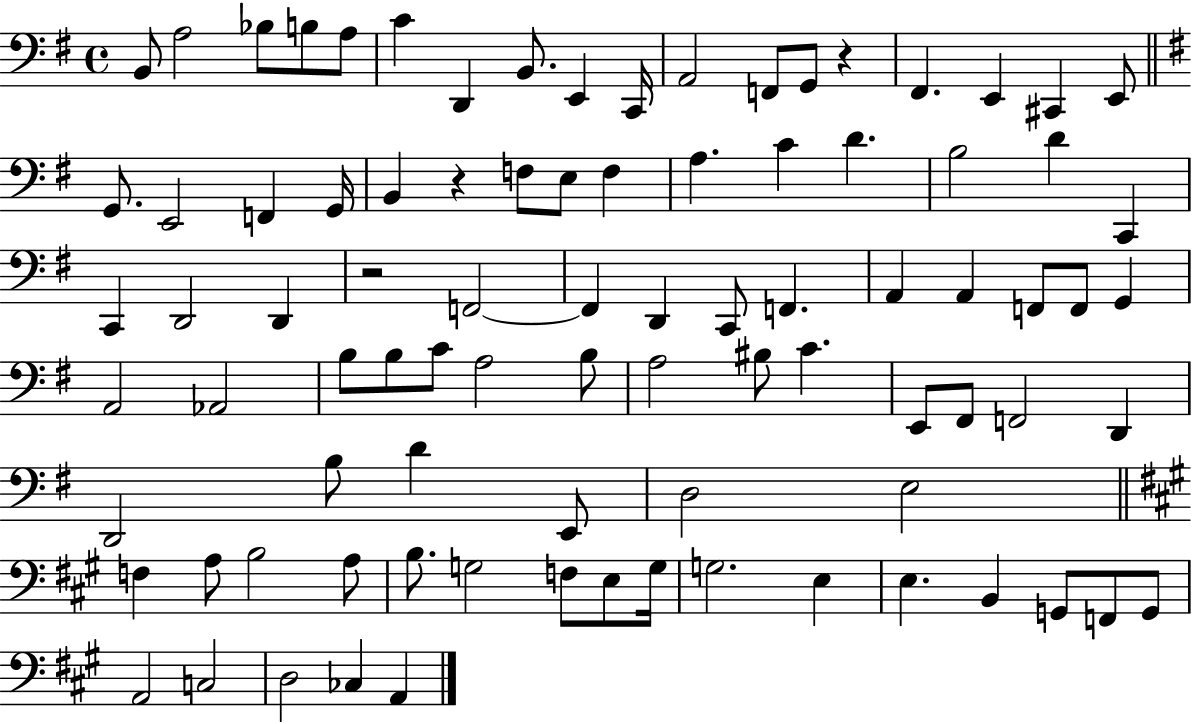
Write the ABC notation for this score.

X:1
T:
M:C
L:1/8
K:G clef=bass
B,, A,4 _B, =B, A, | C2 D,,2 B,,3/2 E,,2 C,,/2 | A,,4 =F,, G,, z2 | F,,3 E,,2 ^C,,2 E,, ||
K:G clef=bass
G,,3/2 E,,4 =F,,2 G,,/2 | B,,2 z2 =F, E, =F,2 | A,3 C2 D3 | B,4 D2 C,,2 |
C,,2 D,,4 D,,2 | z4 =F,,4- | =F,,2 D,,2 C,, =F,,3 | A,,2 A,,2 =F,, =F,, G,,2 |
A,,4 _A,,4 | B, B, C A,4 B, | A,4 ^B, C3 | E,, F,, =F,,4 D,,2 |
D,,4 B, D2 E,, | D,4 E,4 ||
K:A clef=bass
=F,2 A, B,4 A, | B,3/2 =G,4 =F, E, =G,/2 | =G,6 E,2 | E,3 B,,2 =G,, =F,, =G,, |
A,,4 =C,4 | D,4 _C,2 A,,2 |]